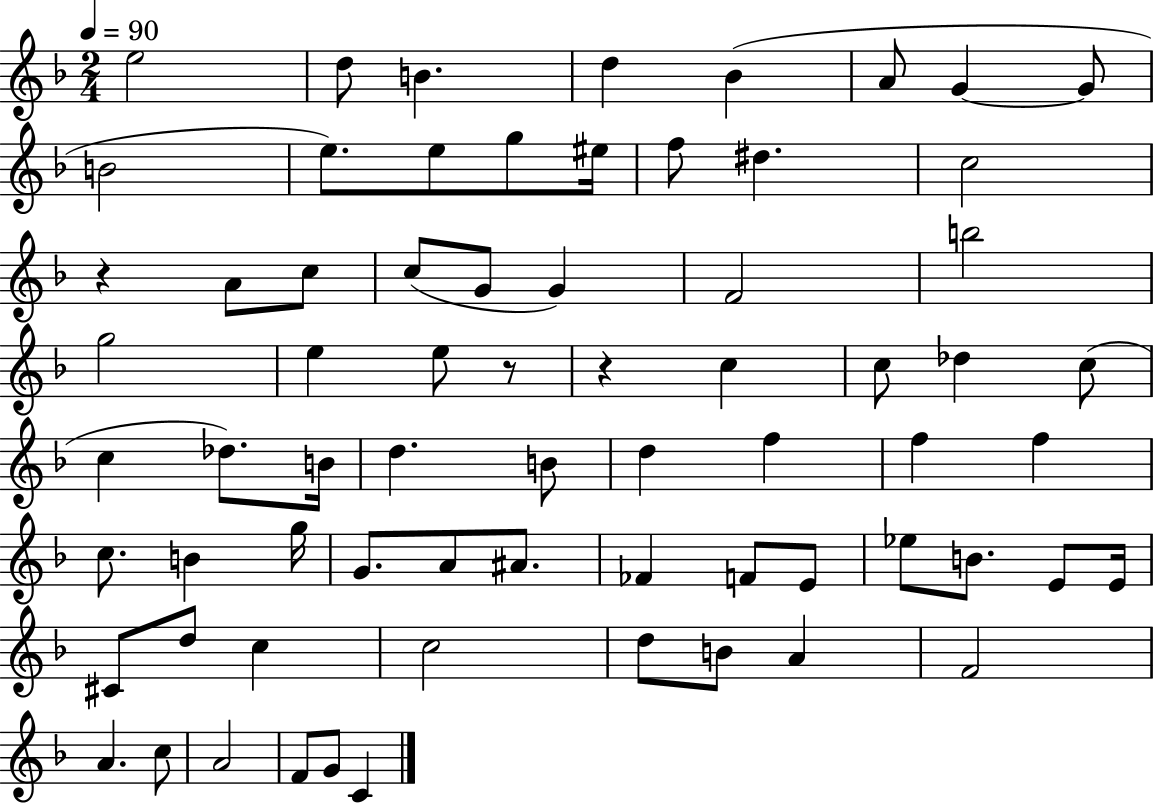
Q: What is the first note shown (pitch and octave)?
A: E5